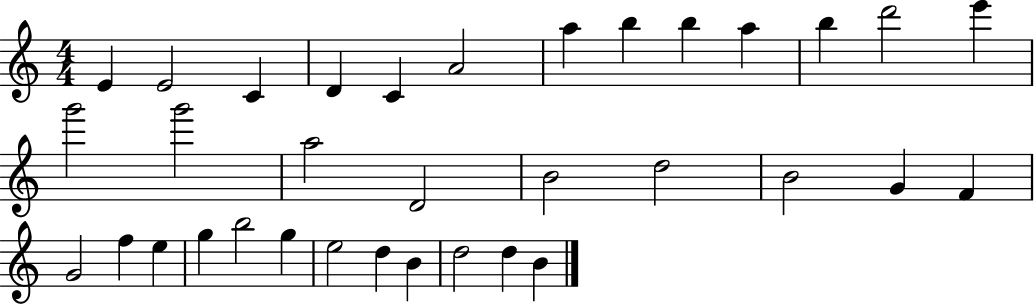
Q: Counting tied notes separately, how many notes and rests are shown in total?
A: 34